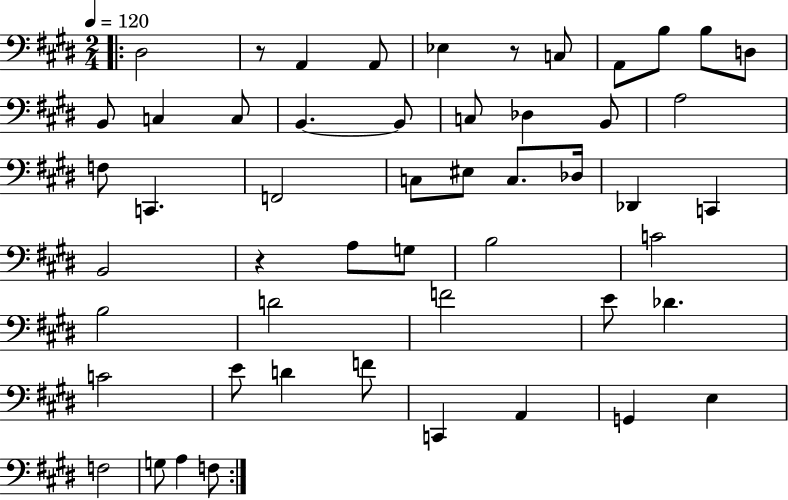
D#3/h R/e A2/q A2/e Eb3/q R/e C3/e A2/e B3/e B3/e D3/e B2/e C3/q C3/e B2/q. B2/e C3/e Db3/q B2/e A3/h F3/e C2/q. F2/h C3/e E#3/e C3/e. Db3/s Db2/q C2/q B2/h R/q A3/e G3/e B3/h C4/h B3/h D4/h F4/h E4/e Db4/q. C4/h E4/e D4/q F4/e C2/q A2/q G2/q E3/q F3/h G3/e A3/q F3/e